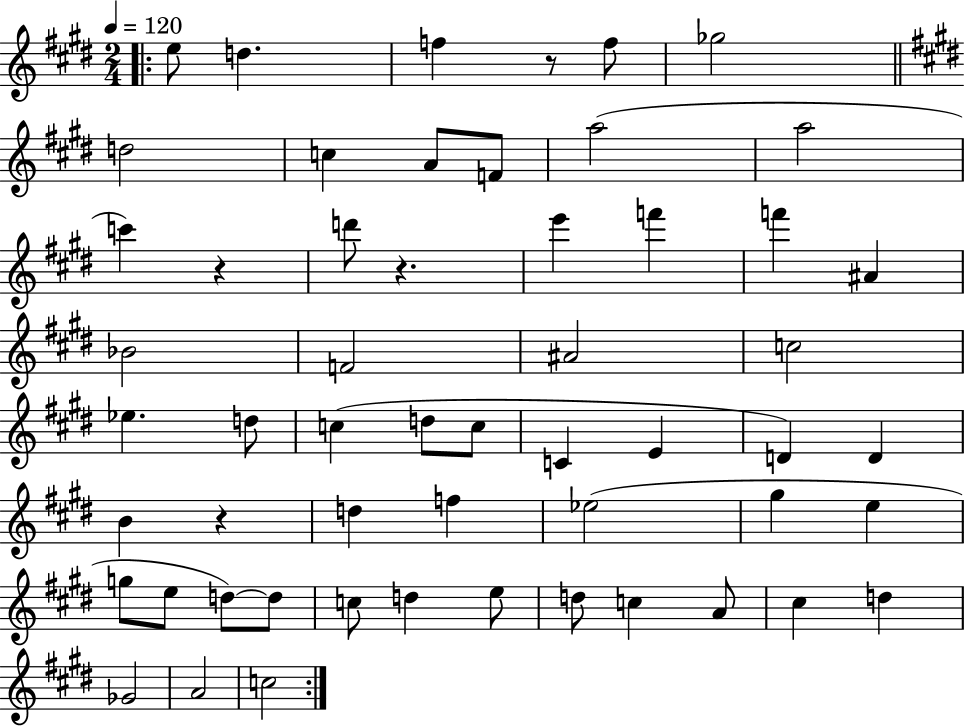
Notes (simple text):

E5/e D5/q. F5/q R/e F5/e Gb5/h D5/h C5/q A4/e F4/e A5/h A5/h C6/q R/q D6/e R/q. E6/q F6/q F6/q A#4/q Bb4/h F4/h A#4/h C5/h Eb5/q. D5/e C5/q D5/e C5/e C4/q E4/q D4/q D4/q B4/q R/q D5/q F5/q Eb5/h G#5/q E5/q G5/e E5/e D5/e D5/e C5/e D5/q E5/e D5/e C5/q A4/e C#5/q D5/q Gb4/h A4/h C5/h